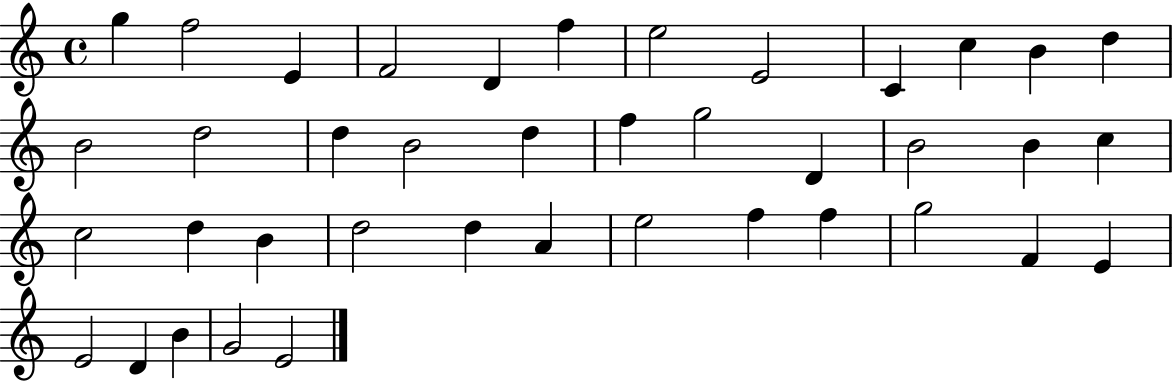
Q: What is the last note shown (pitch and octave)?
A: E4